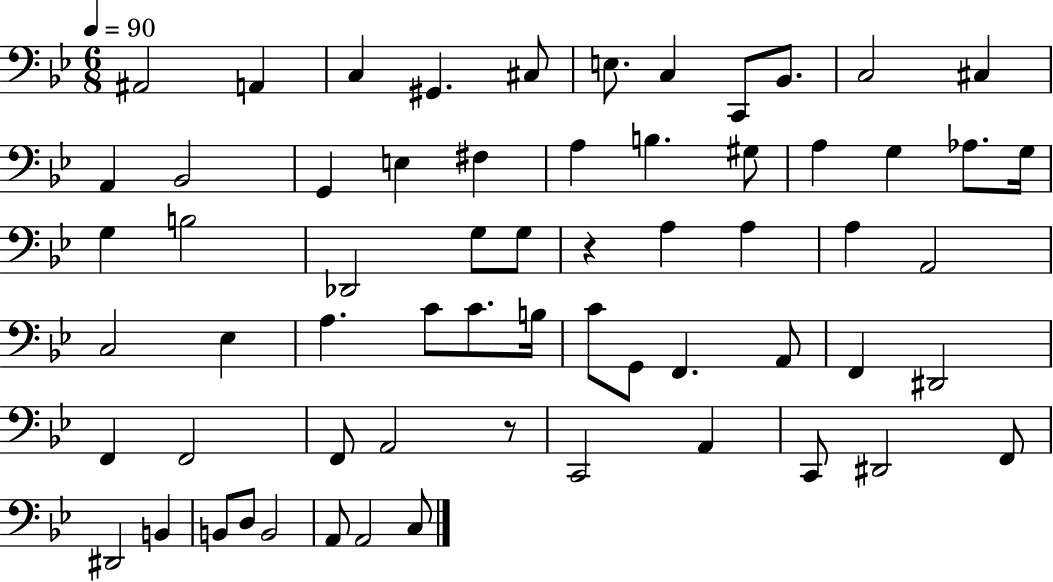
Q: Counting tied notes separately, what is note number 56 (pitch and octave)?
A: B2